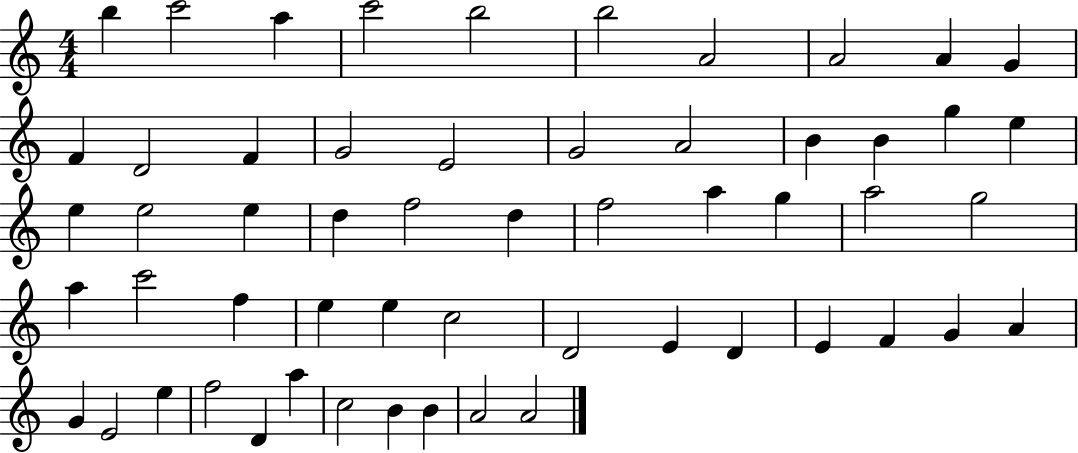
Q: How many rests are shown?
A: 0